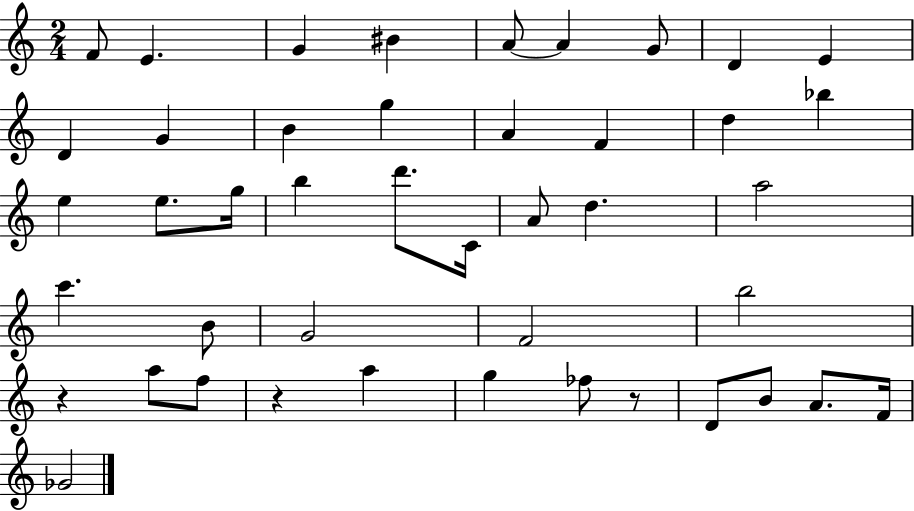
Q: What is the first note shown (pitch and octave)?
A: F4